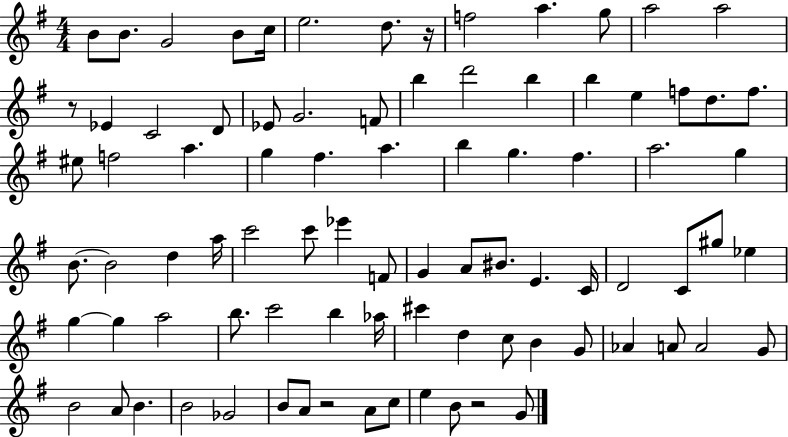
{
  \clef treble
  \numericTimeSignature
  \time 4/4
  \key g \major
  b'8 b'8. g'2 b'8 c''16 | e''2. d''8. r16 | f''2 a''4. g''8 | a''2 a''2 | \break r8 ees'4 c'2 d'8 | ees'8 g'2. f'8 | b''4 d'''2 b''4 | b''4 e''4 f''8 d''8. f''8. | \break eis''8 f''2 a''4. | g''4 fis''4. a''4. | b''4 g''4. fis''4. | a''2. g''4 | \break b'8.~ b'2 d''4 a''16 | c'''2 c'''8 ees'''4 f'8 | g'4 a'8 bis'8. e'4. c'16 | d'2 c'8 gis''8 ees''4 | \break g''4~ g''4 a''2 | b''8. c'''2 b''4 aes''16 | cis'''4 d''4 c''8 b'4 g'8 | aes'4 a'8 a'2 g'8 | \break b'2 a'8 b'4. | b'2 ges'2 | b'8 a'8 r2 a'8 c''8 | e''4 b'8 r2 g'8 | \break \bar "|."
}